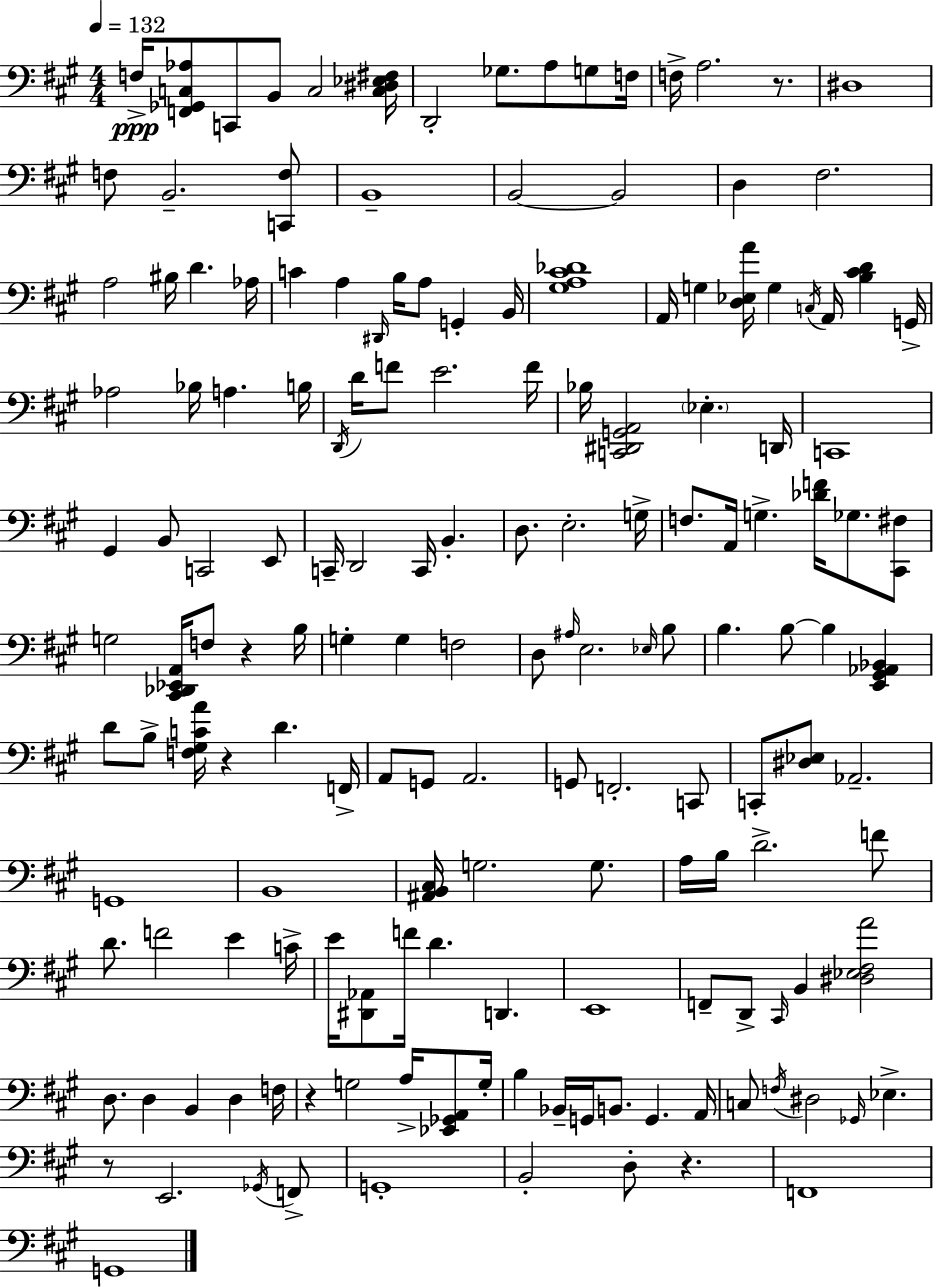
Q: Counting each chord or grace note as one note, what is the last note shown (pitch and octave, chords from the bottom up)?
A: G2